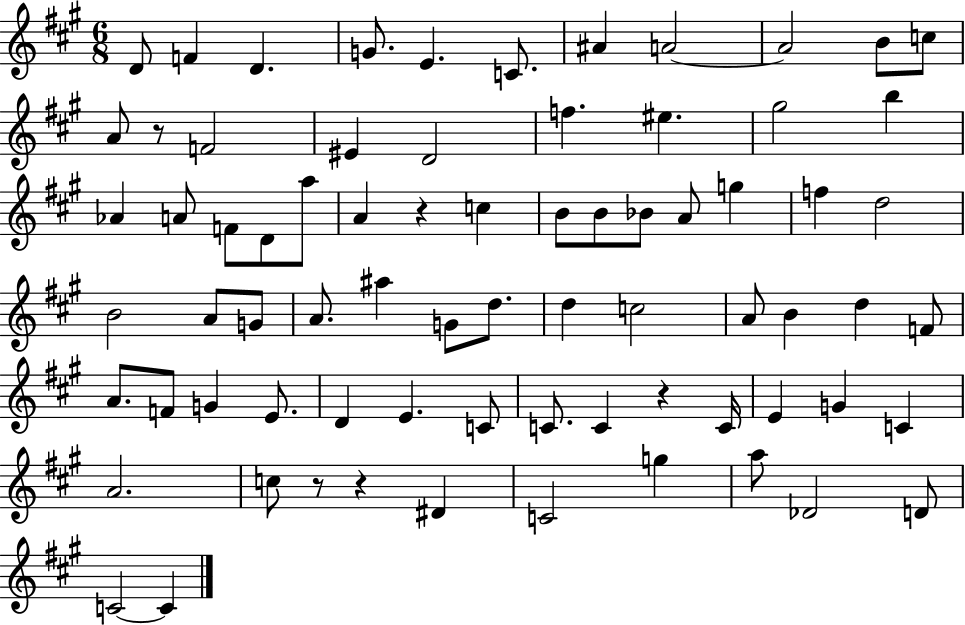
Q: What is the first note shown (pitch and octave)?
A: D4